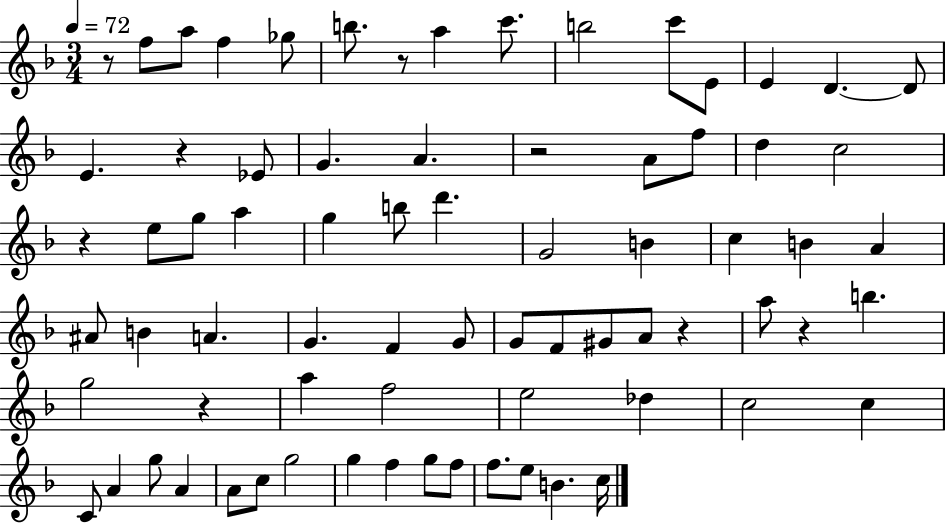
R/e F5/e A5/e F5/q Gb5/e B5/e. R/e A5/q C6/e. B5/h C6/e E4/e E4/q D4/q. D4/e E4/q. R/q Eb4/e G4/q. A4/q. R/h A4/e F5/e D5/q C5/h R/q E5/e G5/e A5/q G5/q B5/e D6/q. G4/h B4/q C5/q B4/q A4/q A#4/e B4/q A4/q. G4/q. F4/q G4/e G4/e F4/e G#4/e A4/e R/q A5/e R/q B5/q. G5/h R/q A5/q F5/h E5/h Db5/q C5/h C5/q C4/e A4/q G5/e A4/q A4/e C5/e G5/h G5/q F5/q G5/e F5/e F5/e. E5/e B4/q. C5/s